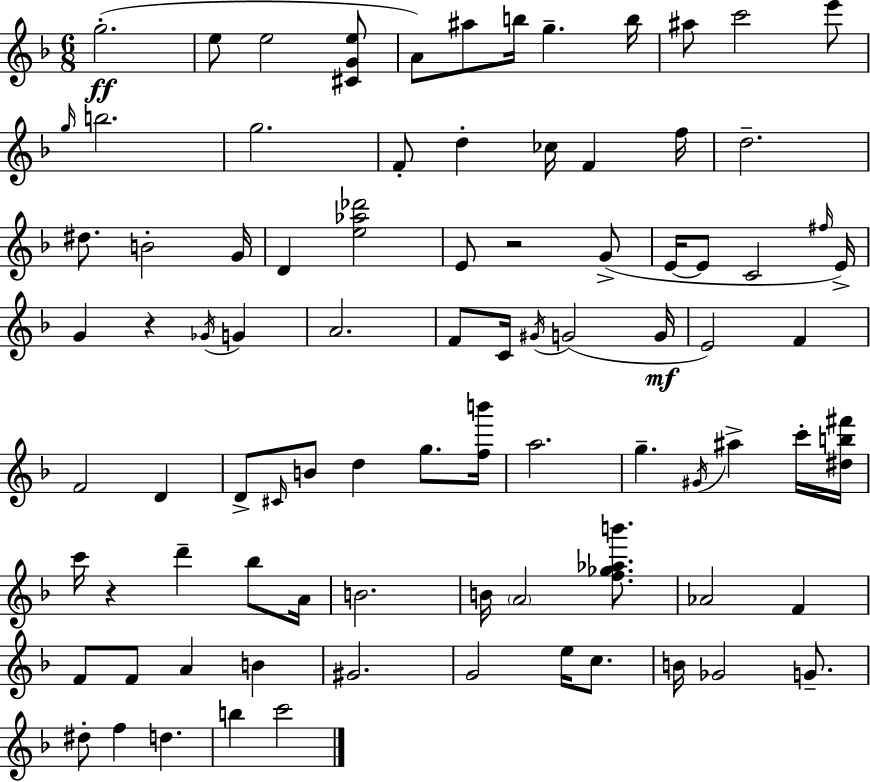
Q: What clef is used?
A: treble